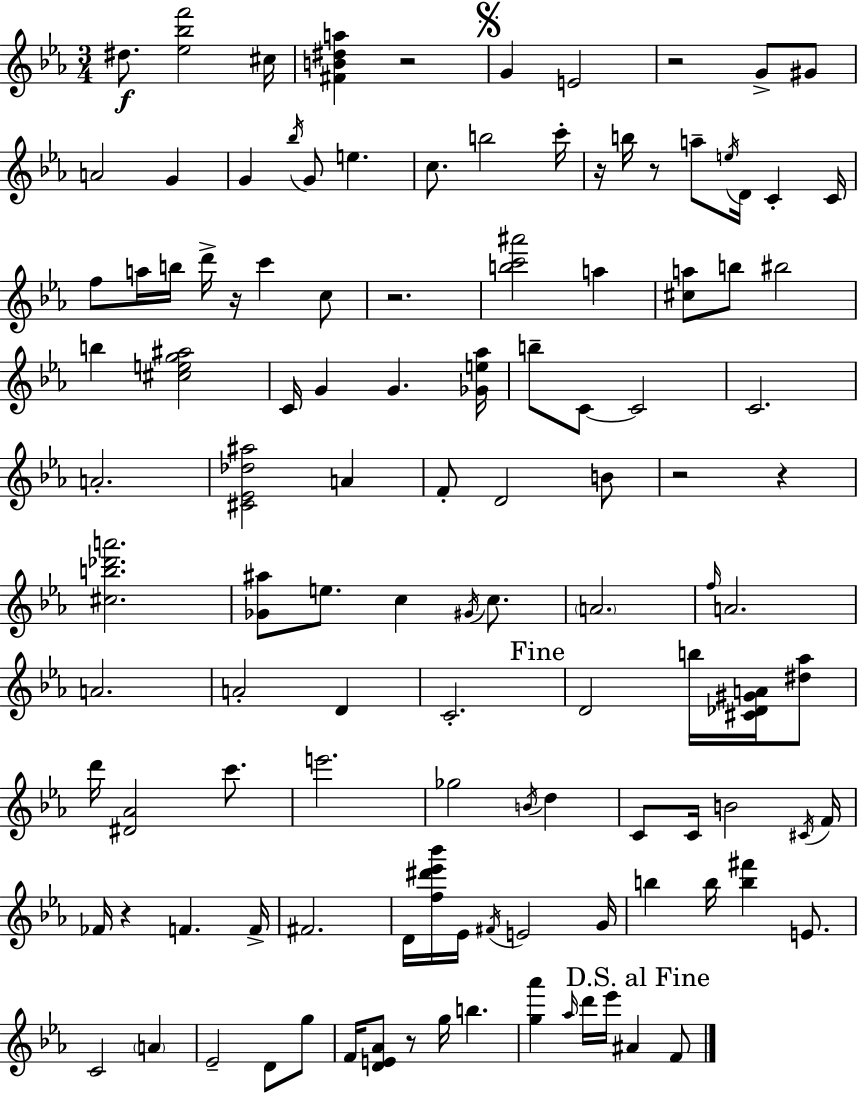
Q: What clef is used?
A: treble